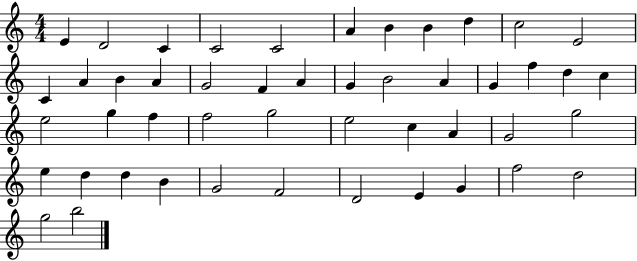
E4/q D4/h C4/q C4/h C4/h A4/q B4/q B4/q D5/q C5/h E4/h C4/q A4/q B4/q A4/q G4/h F4/q A4/q G4/q B4/h A4/q G4/q F5/q D5/q C5/q E5/h G5/q F5/q F5/h G5/h E5/h C5/q A4/q G4/h G5/h E5/q D5/q D5/q B4/q G4/h F4/h D4/h E4/q G4/q F5/h D5/h G5/h B5/h